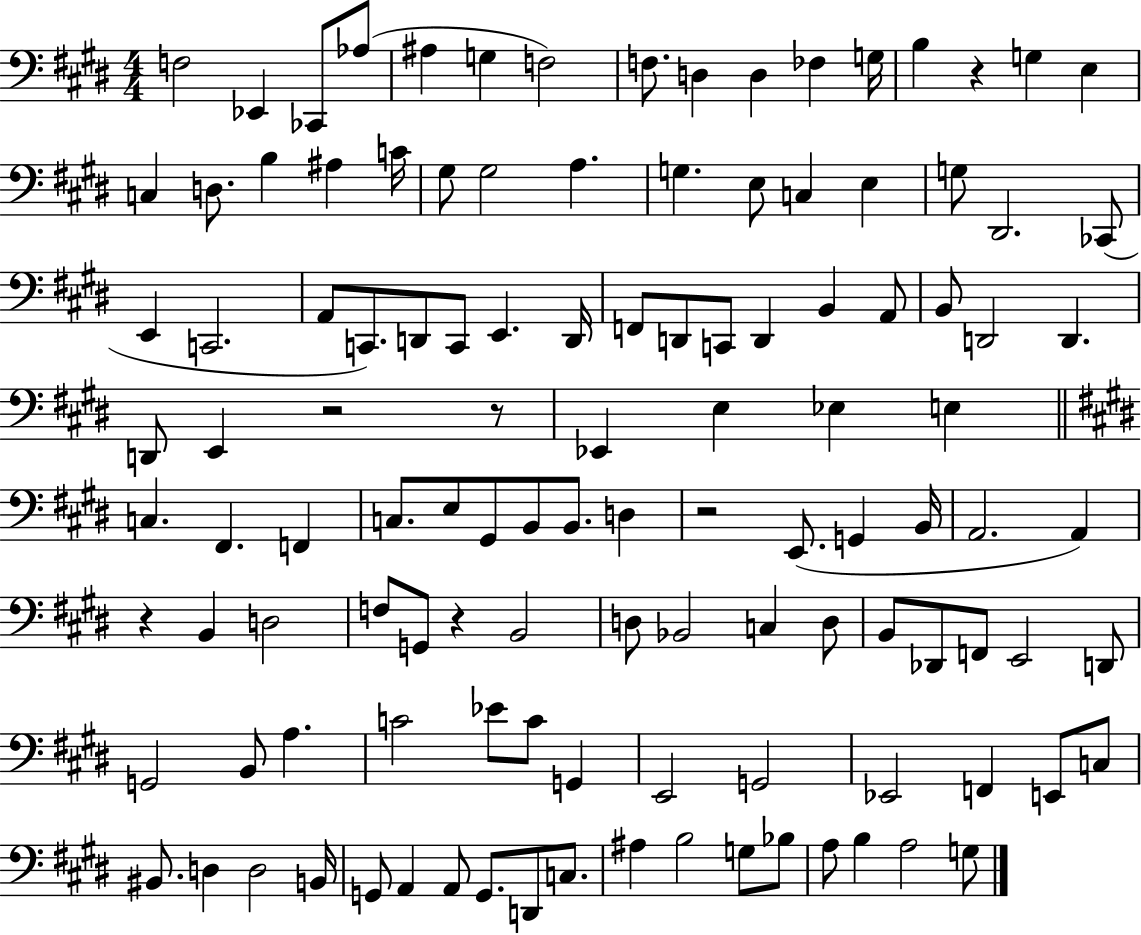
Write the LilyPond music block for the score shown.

{
  \clef bass
  \numericTimeSignature
  \time 4/4
  \key e \major
  f2 ees,4 ces,8 aes8( | ais4 g4 f2) | f8. d4 d4 fes4 g16 | b4 r4 g4 e4 | \break c4 d8. b4 ais4 c'16 | gis8 gis2 a4. | g4. e8 c4 e4 | g8 dis,2. ces,8( | \break e,4 c,2. | a,8 c,8.) d,8 c,8 e,4. d,16 | f,8 d,8 c,8 d,4 b,4 a,8 | b,8 d,2 d,4. | \break d,8 e,4 r2 r8 | ees,4 e4 ees4 e4 | \bar "||" \break \key e \major c4. fis,4. f,4 | c8. e8 gis,8 b,8 b,8. d4 | r2 e,8.( g,4 b,16 | a,2. a,4) | \break r4 b,4 d2 | f8 g,8 r4 b,2 | d8 bes,2 c4 d8 | b,8 des,8 f,8 e,2 d,8 | \break g,2 b,8 a4. | c'2 ees'8 c'8 g,4 | e,2 g,2 | ees,2 f,4 e,8 c8 | \break bis,8. d4 d2 b,16 | g,8 a,4 a,8 g,8. d,8 c8. | ais4 b2 g8 bes8 | a8 b4 a2 g8 | \break \bar "|."
}